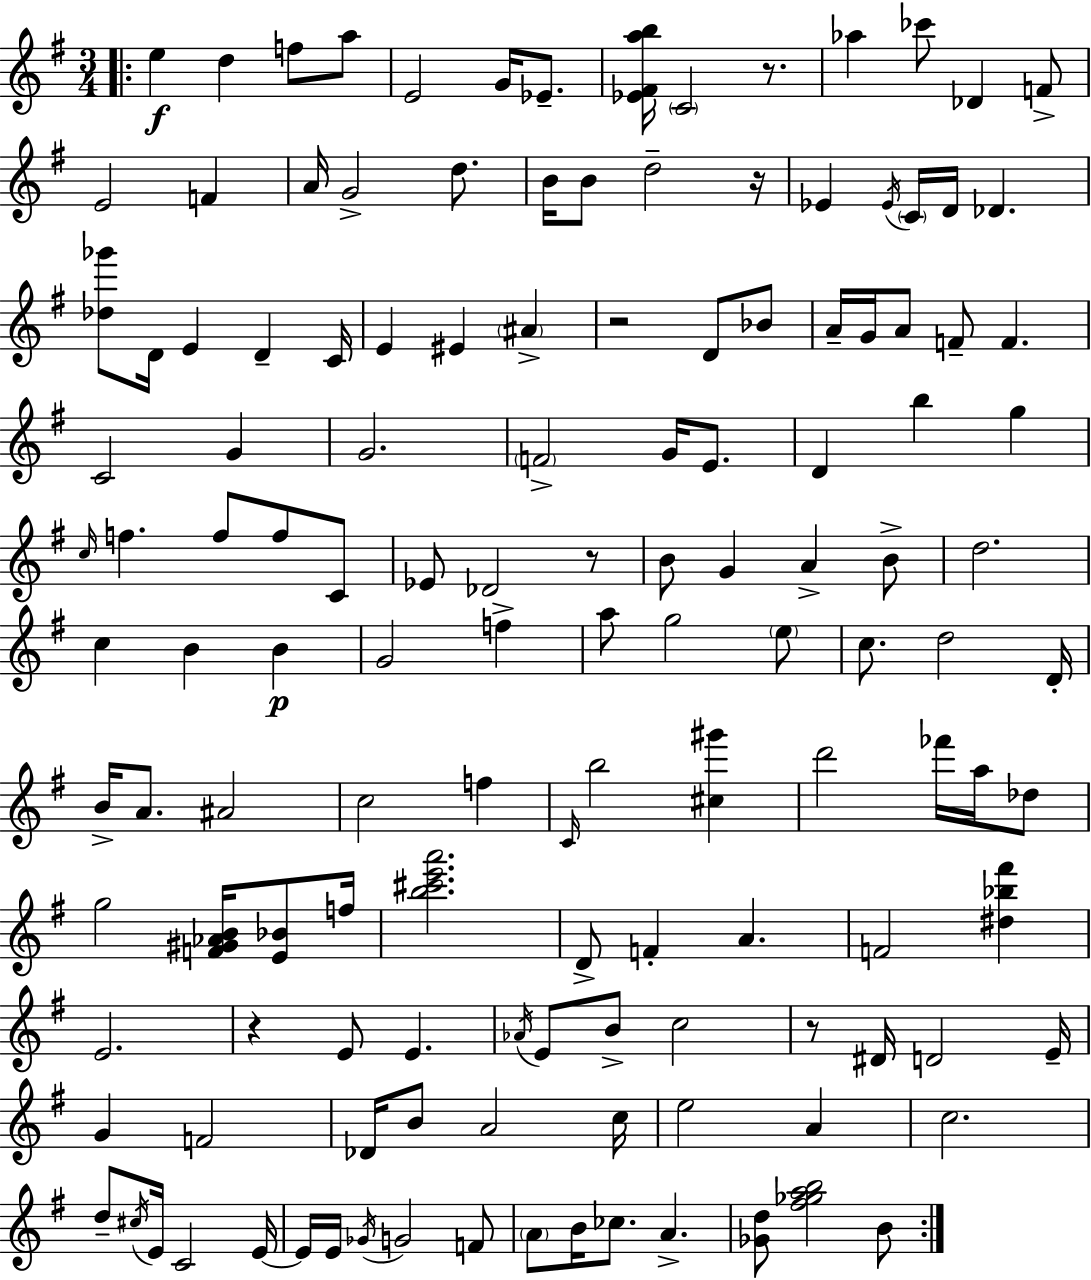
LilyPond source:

{
  \clef treble
  \numericTimeSignature
  \time 3/4
  \key g \major
  \repeat volta 2 { \bar ".|:" e''4\f d''4 f''8 a''8 | e'2 g'16 ees'8.-- | <ees' fis' a'' b''>16 \parenthesize c'2 r8. | aes''4 ces'''8 des'4 f'8-> | \break e'2 f'4 | a'16 g'2-> d''8. | b'16 b'8 d''2-- r16 | ees'4 \acciaccatura { ees'16 } \parenthesize c'16 d'16 des'4. | \break <des'' ges'''>8 d'16 e'4 d'4-- c'16 | e'4 eis'4 \parenthesize ais'4-> | r2 d'8 bes'8 | a'16-- g'16 a'8 f'8-- f'4. | \break c'2 g'4 | g'2. | \parenthesize f'2-> g'16 e'8. | d'4 b''4 g''4 | \break \grace { c''16 } f''4. f''8 f''8 c'8 | ees'8 des'2 r8 | b'8 g'4 a'4-> b'8-> | d''2. | \break c''4 b'4 b'4\p | g'2 f''4-> | a''8 g''2 \parenthesize e''8 | c''8. d''2 d'16-. | \break b'16-> a'8. ais'2 | c''2 f''4 | \grace { c'16 } b''2 <cis'' gis'''>4 | d'''2 fes'''16 a''16 des''8 | \break g''2 <f' gis' aes' b'>16 <e' bes'>8 f''16 | <b'' cis''' e''' a'''>2. | d'8-> f'4-. a'4. | f'2 <dis'' bes'' fis'''>4 | \break e'2. | r4 e'8 e'4. | \acciaccatura { aes'16 } e'8 b'8-> c''2 | r8 dis'16 d'2 e'16-- | \break g'4 f'2 | des'16 b'8 a'2 c''16 | e''2 a'4 | c''2. | \break d''8-- \acciaccatura { cis''16 } e'16 c'2 e'16~ | e'16 e'16 \acciaccatura { ges'16 } g'2 f'8 | \parenthesize a'8 b'16 ces''8. a'4.-> | <ges' d''>8 <fis'' ges'' a'' b''>2 b'8 | \break }
}